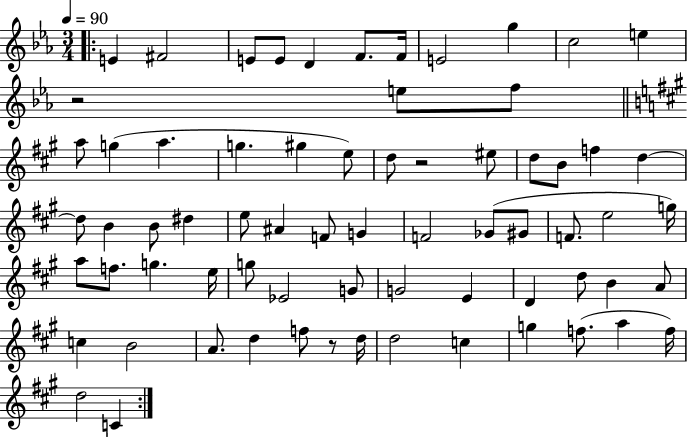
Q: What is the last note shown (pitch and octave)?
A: C4